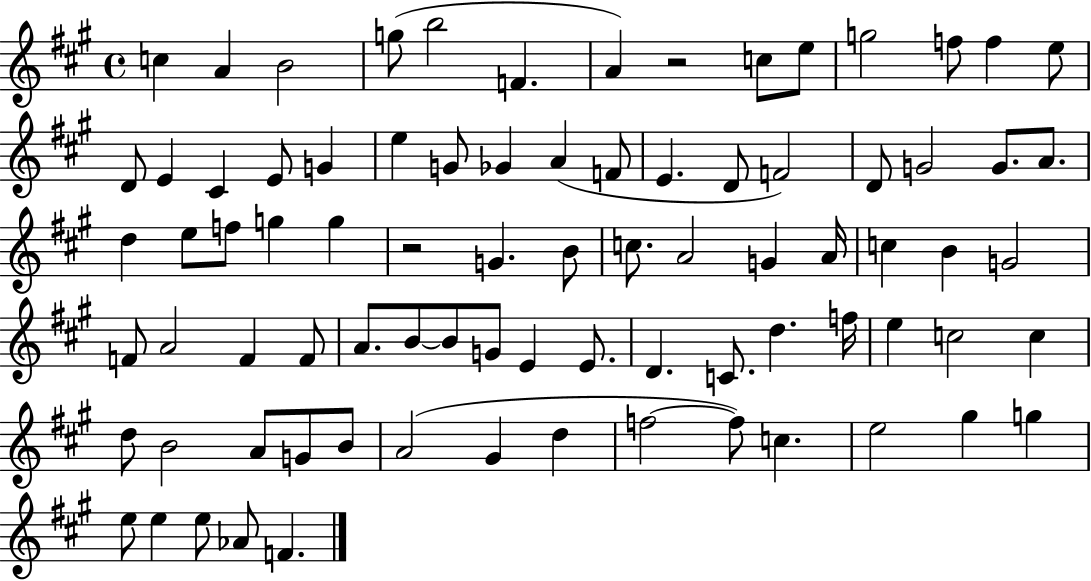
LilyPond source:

{
  \clef treble
  \time 4/4
  \defaultTimeSignature
  \key a \major
  c''4 a'4 b'2 | g''8( b''2 f'4. | a'4) r2 c''8 e''8 | g''2 f''8 f''4 e''8 | \break d'8 e'4 cis'4 e'8 g'4 | e''4 g'8 ges'4 a'4( f'8 | e'4. d'8 f'2) | d'8 g'2 g'8. a'8. | \break d''4 e''8 f''8 g''4 g''4 | r2 g'4. b'8 | c''8. a'2 g'4 a'16 | c''4 b'4 g'2 | \break f'8 a'2 f'4 f'8 | a'8. b'8~ b'8 g'8 e'4 e'8. | d'4. c'8. d''4. f''16 | e''4 c''2 c''4 | \break d''8 b'2 a'8 g'8 b'8 | a'2( gis'4 d''4 | f''2~ f''8) c''4. | e''2 gis''4 g''4 | \break e''8 e''4 e''8 aes'8 f'4. | \bar "|."
}